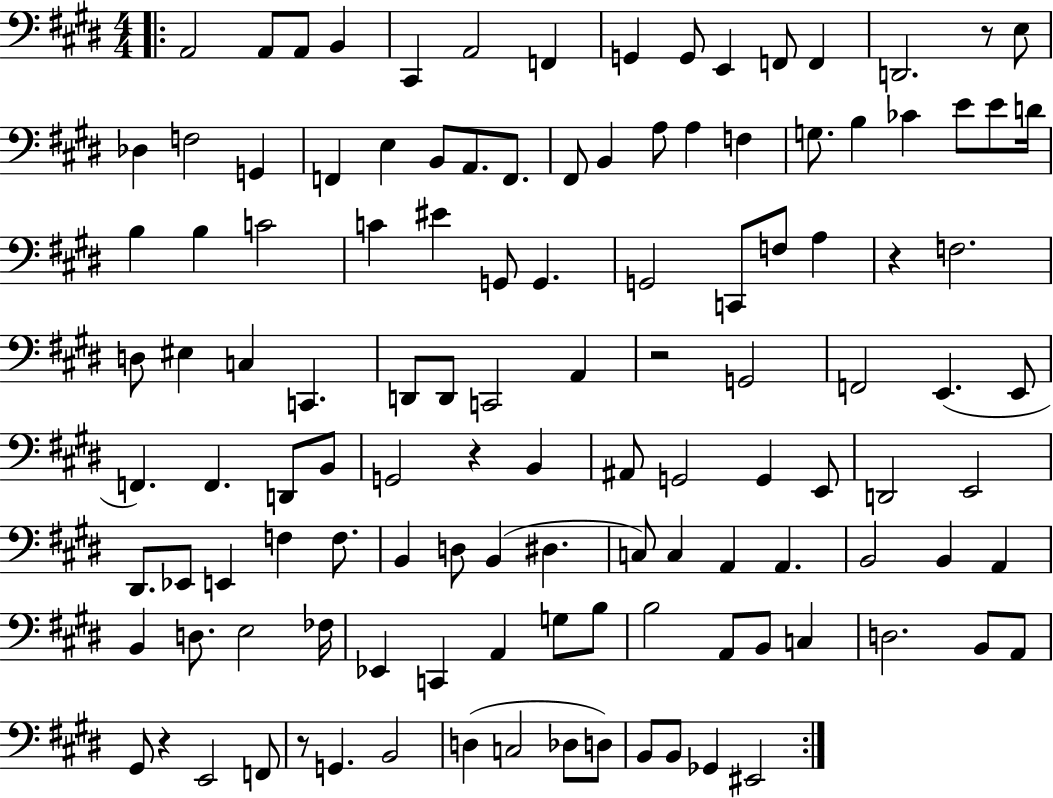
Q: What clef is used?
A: bass